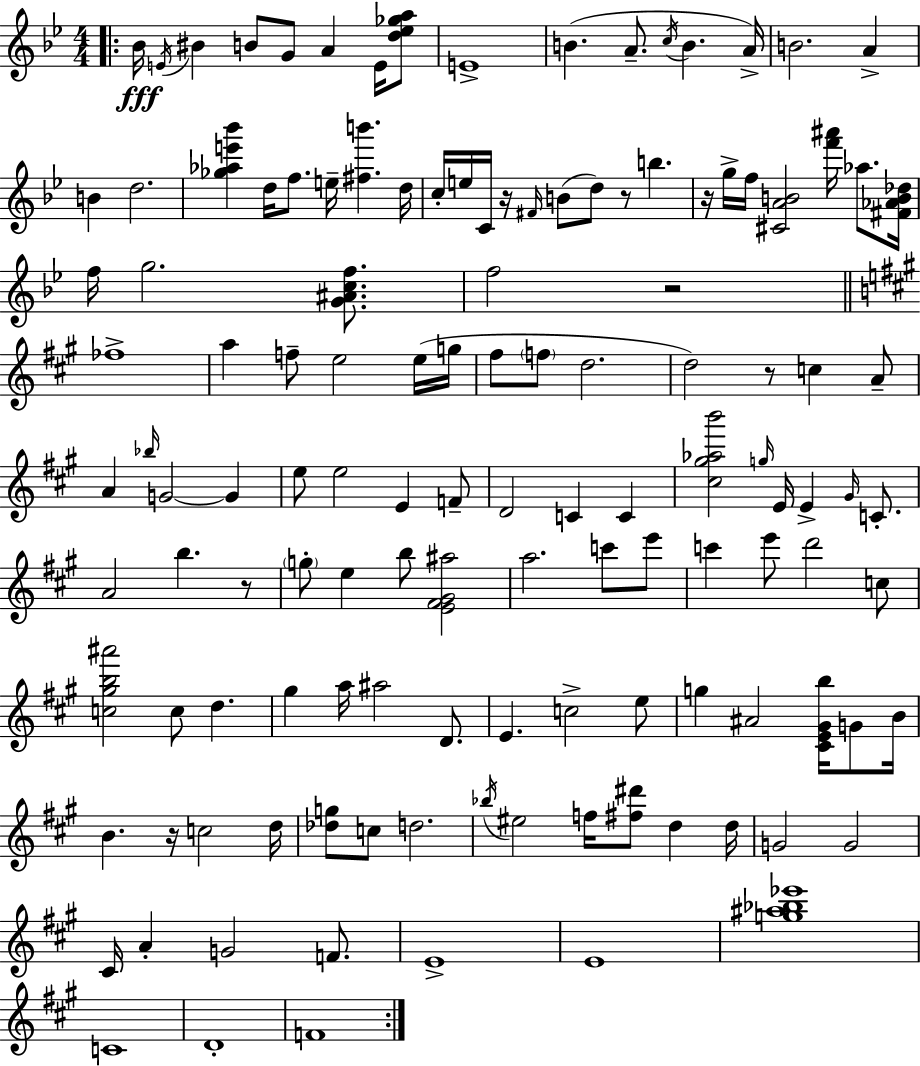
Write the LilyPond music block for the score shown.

{
  \clef treble
  \numericTimeSignature
  \time 4/4
  \key g \minor
  \repeat volta 2 { \bar ".|:" bes'16\fff \acciaccatura { e'16 } bis'4 b'8 g'8 a'4 e'16 <d'' ees'' ges'' a''>8 | e'1-> | b'4.( a'8.-- \acciaccatura { c''16 } b'4. a'16->) | b'2. a'4-> | \break b'4 d''2. | <ges'' aes'' e''' bes'''>4 d''16 f''8. e''16-- <fis'' b'''>4. d''16 | c''16-. e''16 c'16 r16 \grace { fis'16 }( b'8 d''8) r8 b''4. | r16 g''16-> f''16 <cis' a' b'>2 <f''' ais'''>16 aes''8. <fis' aes' b' des''>16 | \break f''16 g''2. <g' ais' c'' f''>8. | f''2 r2 | \bar "||" \break \key a \major fes''1-> | a''4 f''8-- e''2 e''16( g''16 | fis''8 \parenthesize f''8 d''2. | d''2) r8 c''4 a'8-- | \break a'4 \grace { bes''16 } g'2~ g'4 | e''8 e''2 e'4 f'8-- | d'2 c'4 c'4 | <cis'' gis'' aes'' b'''>2 \grace { g''16 } e'16 e'4-> \grace { gis'16 } c'8.-. | \break a'2 b''4. r8 | \parenthesize g''8-. e''4 b''8 <e' fis' gis' ais''>2 | a''2. c'''8 e'''8 | c'''4 e'''8 d'''2 c''8 | \break <c'' gis'' b'' ais'''>2 c''8 d''4. | gis''4 a''16 ais''2 d'8. | e'4. c''2-> e''8 | g''4 ais'2 <cis' e' gis' b''>16 g'8 b'16 | \break b'4. r16 c''2 d''16 | <des'' g''>8 c''8 d''2. | \acciaccatura { bes''16 } eis''2 f''16 <fis'' dis'''>8 d''4 d''16 | g'2 g'2 | \break cis'16 a'4-. g'2 f'8. | e'1-> | e'1 | <g'' ais'' bes'' ees'''>1 | \break c'1 | d'1-. | f'1 | }
}